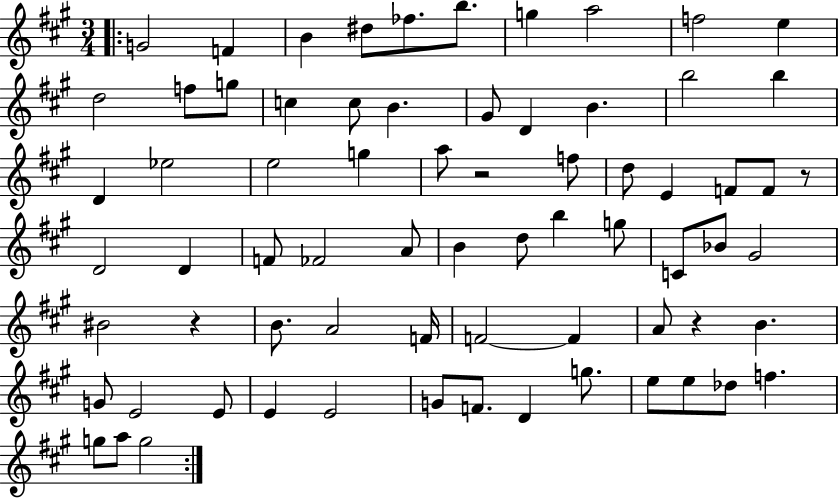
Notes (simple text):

G4/h F4/q B4/q D#5/e Fb5/e. B5/e. G5/q A5/h F5/h E5/q D5/h F5/e G5/e C5/q C5/e B4/q. G#4/e D4/q B4/q. B5/h B5/q D4/q Eb5/h E5/h G5/q A5/e R/h F5/e D5/e E4/q F4/e F4/e R/e D4/h D4/q F4/e Fb4/h A4/e B4/q D5/e B5/q G5/e C4/e Bb4/e G#4/h B#4/h R/q B4/e. A4/h F4/s F4/h F4/q A4/e R/q B4/q. G4/e E4/h E4/e E4/q E4/h G4/e F4/e. D4/q G5/e. E5/e E5/e Db5/e F5/q. G5/e A5/e G5/h